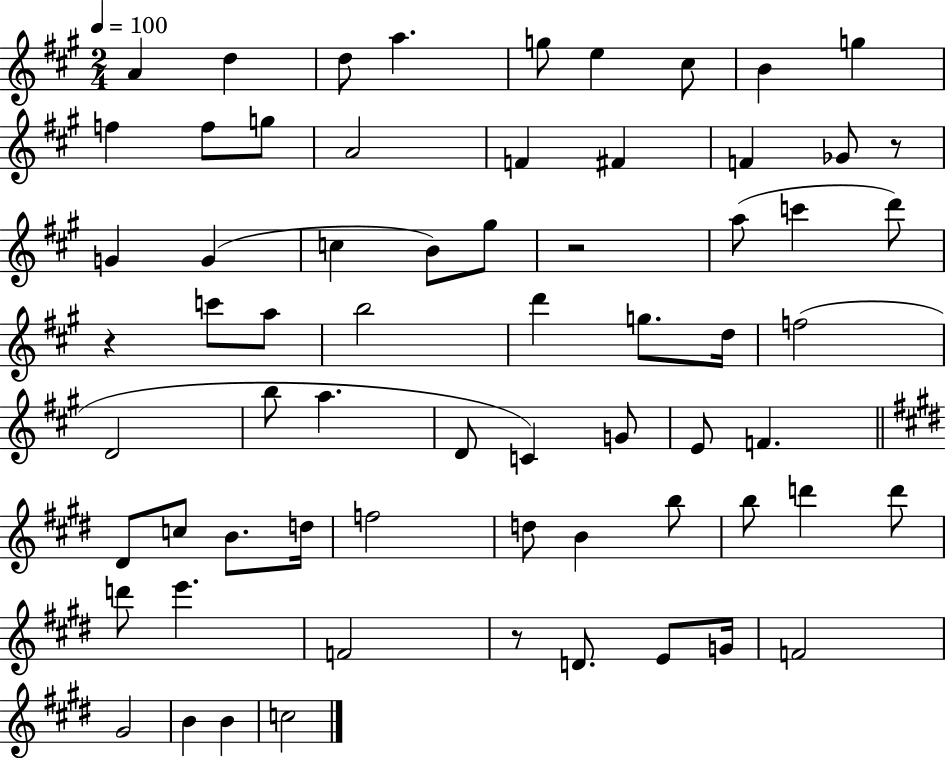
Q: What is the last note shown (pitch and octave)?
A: C5